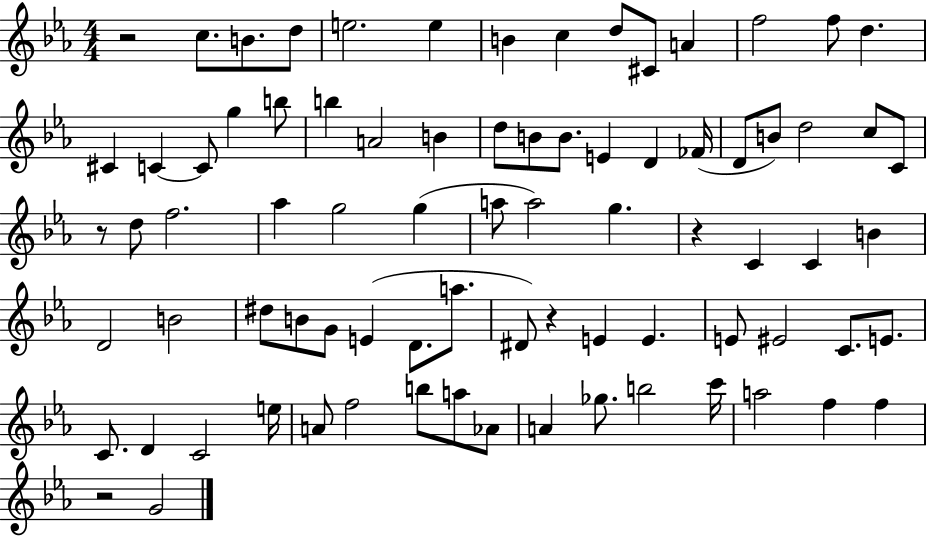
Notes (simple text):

R/h C5/e. B4/e. D5/e E5/h. E5/q B4/q C5/q D5/e C#4/e A4/q F5/h F5/e D5/q. C#4/q C4/q C4/e G5/q B5/e B5/q A4/h B4/q D5/e B4/e B4/e. E4/q D4/q Fb4/s D4/e B4/e D5/h C5/e C4/e R/e D5/e F5/h. Ab5/q G5/h G5/q A5/e A5/h G5/q. R/q C4/q C4/q B4/q D4/h B4/h D#5/e B4/e G4/e E4/q D4/e. A5/e. D#4/e R/q E4/q E4/q. E4/e E#4/h C4/e. E4/e. C4/e. D4/q C4/h E5/s A4/e F5/h B5/e A5/e Ab4/e A4/q Gb5/e. B5/h C6/s A5/h F5/q F5/q R/h G4/h